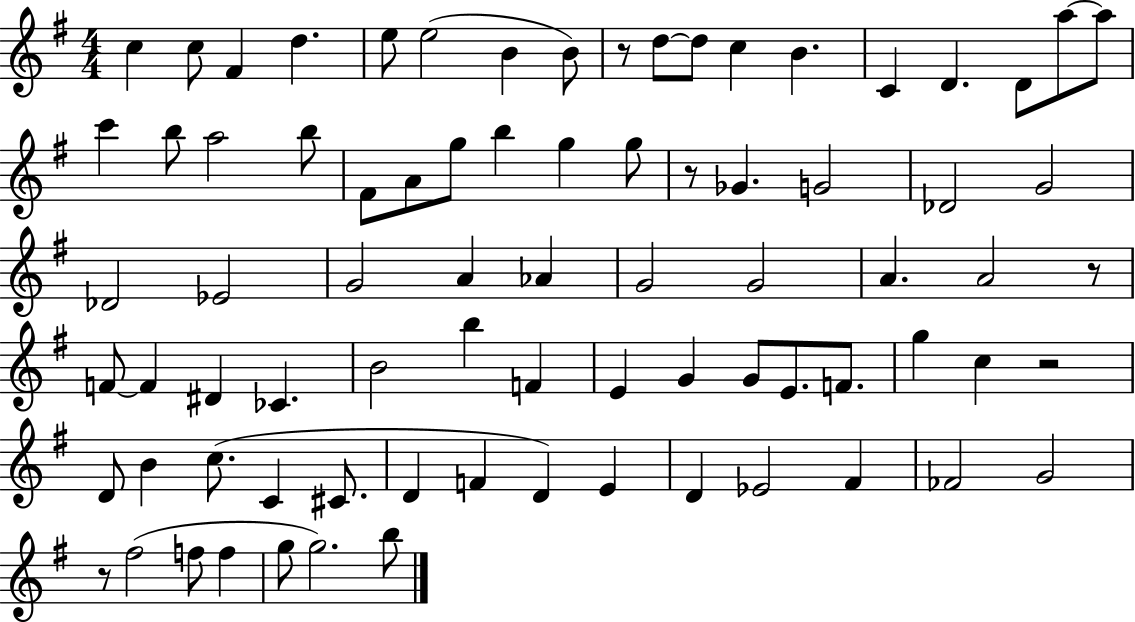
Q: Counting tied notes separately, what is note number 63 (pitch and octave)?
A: E4